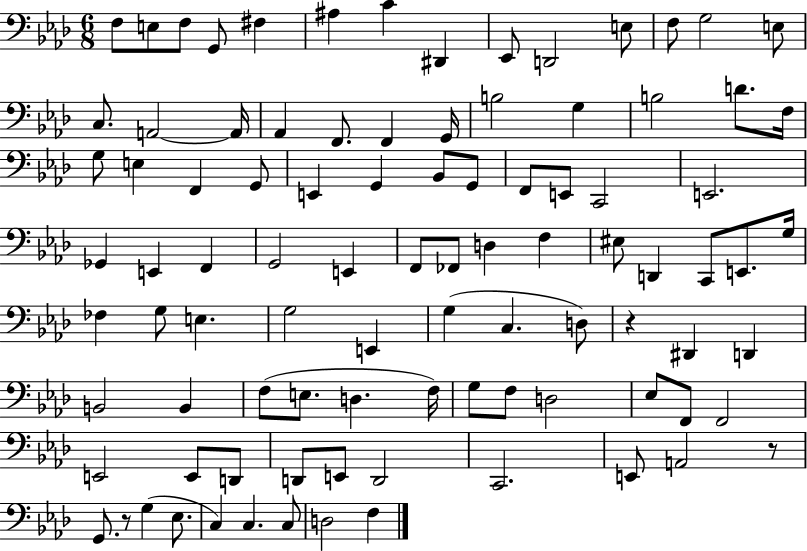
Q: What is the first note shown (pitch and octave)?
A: F3